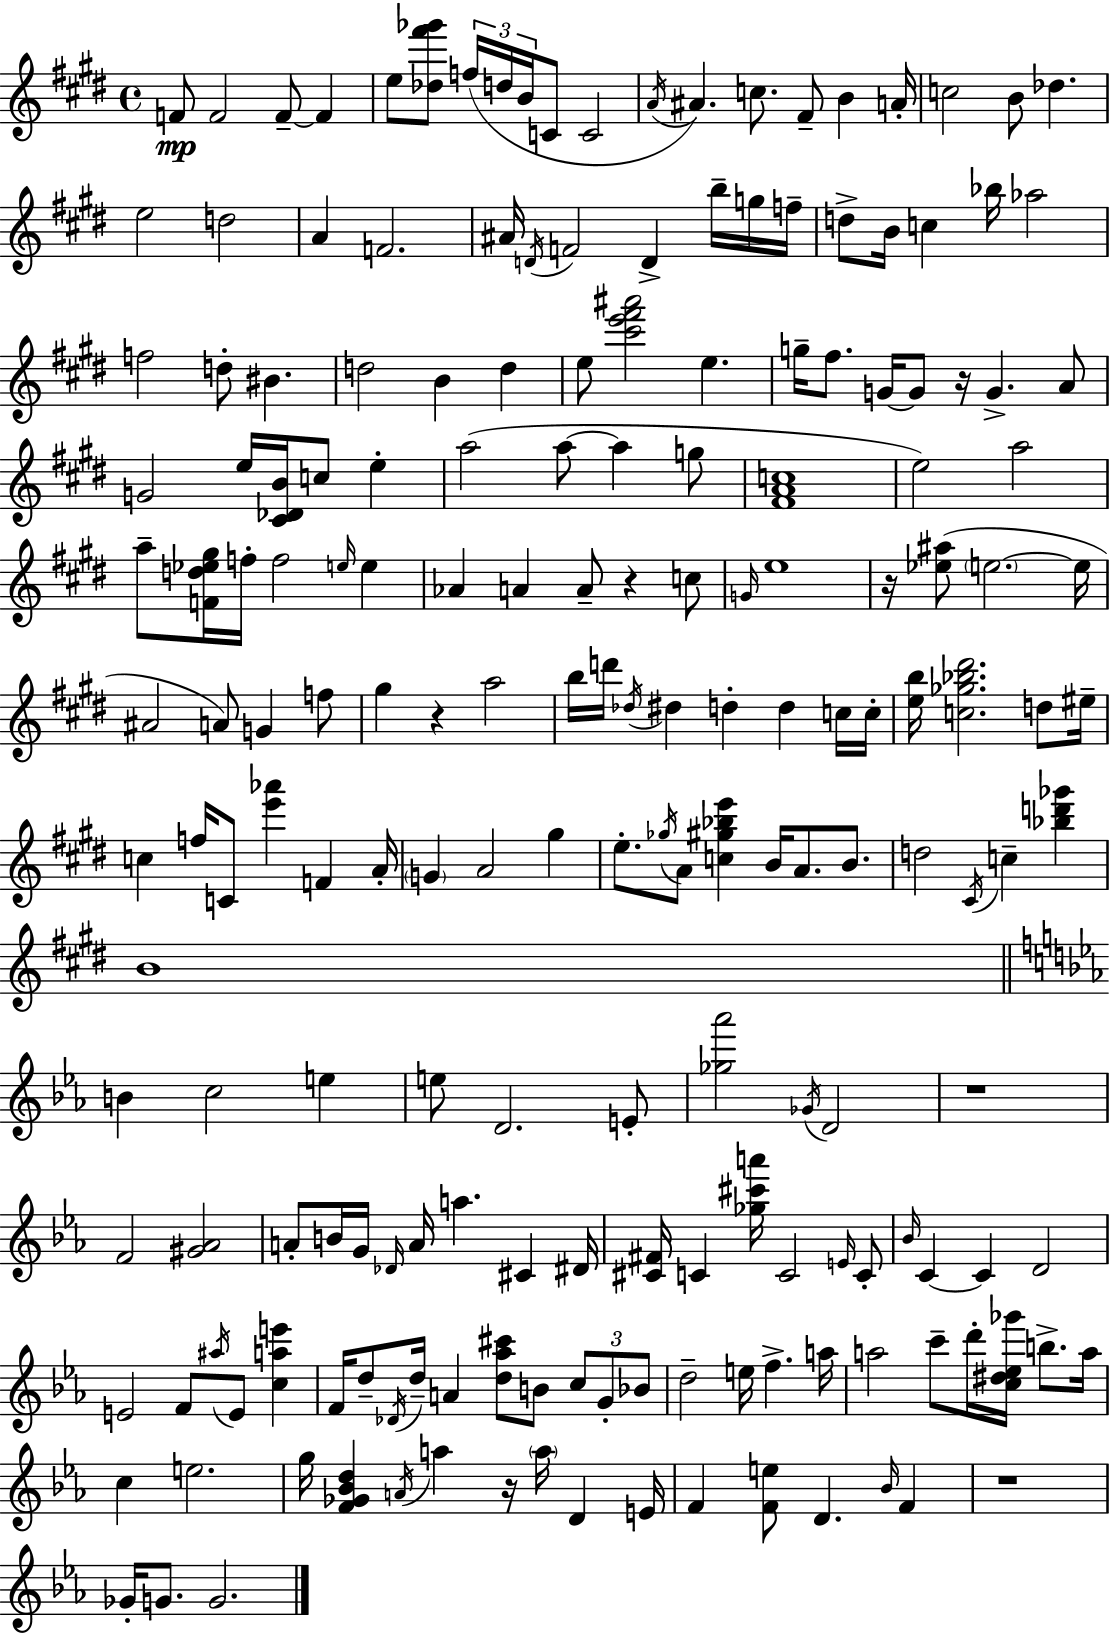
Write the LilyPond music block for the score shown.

{
  \clef treble
  \time 4/4
  \defaultTimeSignature
  \key e \major
  f'8\mp f'2 f'8--~ f'4 | e''8 <des'' fis''' ges'''>8 \tuplet 3/2 { f''16( d''16 b'16 } c'8 c'2 | \acciaccatura { a'16 }) ais'4. c''8. fis'8-- b'4 a'16-. | c''2 b'8 des''4. | \break e''2 d''2 | a'4 f'2. | ais'16 \acciaccatura { d'16 } f'2 d'4-> b''16-- g''16 f''16-- | d''8-> b'16 c''4 bes''16 aes''2 | \break f''2 d''8-. bis'4. | d''2 b'4 d''4 | e''8 <cis''' e''' fis''' ais'''>2 e''4. | g''16-- fis''8. g'16~ g'8 r16 g'4.-> a'8 | \break g'2 e''16 <cis' des' b'>16 c''8 e''4-. | a''2( a''8~ a''4 g''8 | <fis' a' c''>1 | e''2) a''2 | \break a''8-- <f' d'' ees'' gis''>16 f''16-. f''2 \grace { e''16 } e''4 | aes'4 a'4 a'8-- r4 c''8 | \grace { g'16 } e''1 | r16 <ees'' ais''>8( \parenthesize e''2.~ e''16 | \break ais'2 a'8) g'4 f''8 | gis''4 r4 a''2 | b''16 d'''16 \acciaccatura { des''16 } dis''4 d''4-. d''4 c''16 c''16-. | <e'' b''>16 <c'' ges'' bes'' dis'''>2. d''8 eis''16-- | \break c''4 f''16 c'8 <e''' aes'''>4 f'4 a'16-. | \parenthesize g'4 a'2 gis''4 | e''8.-. \acciaccatura { ges''16 } a'8 <c'' gis'' bes'' e'''>4 b'16 a'8. b'8. | d''2 \acciaccatura { cis'16 } c''4-- <bes'' d''' ges'''>4 | \break b'1 | \bar "||" \break \key c \minor b'4 c''2 e''4 | e''8 d'2. e'8-. | <ges'' aes'''>2 \acciaccatura { ges'16 } d'2 | r1 | \break f'2 <gis' aes'>2 | a'8-. b'16 g'16 \grace { des'16 } a'16 a''4. cis'4 dis'16 | <cis' fis'>16 c'4 <ges'' cis''' a'''>16 c'2 \grace { e'16 } c'8-. | \grace { bes'16 } c'4~ c'4 d'2 | \break e'2 f'8 \acciaccatura { ais''16 } e'8 <c'' a'' e'''>4 | f'16 d''8-- \acciaccatura { des'16 } d''16-- a'4 <d'' aes'' cis'''>8 b'8 \tuplet 3/2 { c''8 g'8-. bes'8 } | d''2-- e''16 f''4.-> a''16 | a''2 c'''8-- d'''16-. <c'' dis'' ees'' ges'''>16 b''8.-> a''16 | \break c''4 e''2. | g''16 <f' ges' bes' d''>4 \acciaccatura { a'16 } a''4 r16 \parenthesize a''16 d'4 e'16 | f'4 <f' e''>8 d'4. \grace { bes'16 } f'4 | r1 | \break ges'16-. g'8. g'2. | \bar "|."
}